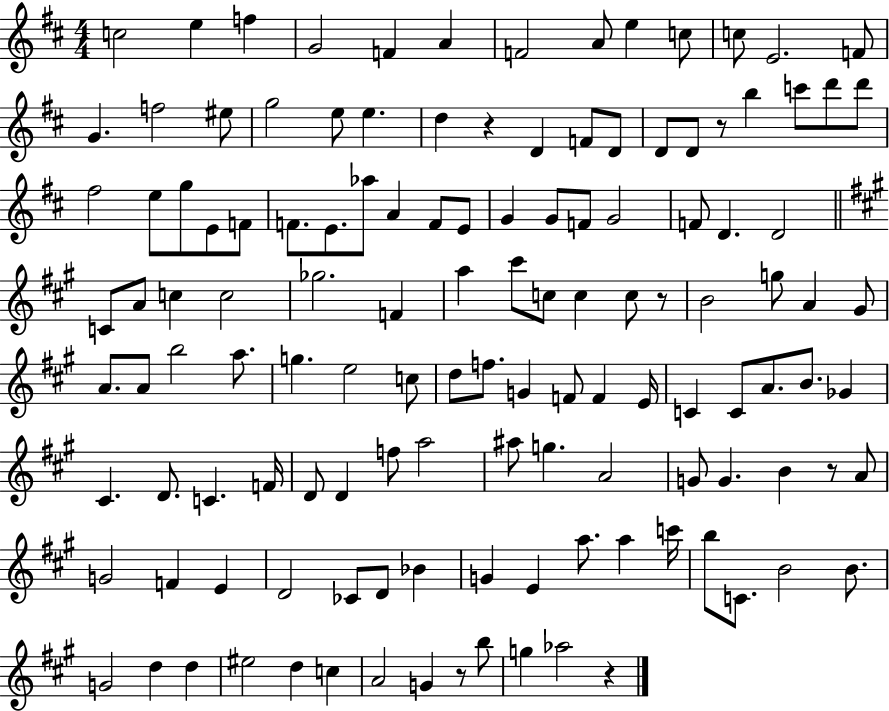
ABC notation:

X:1
T:
M:4/4
L:1/8
K:D
=c4 e2 =f2 | G4 =F2 A2 | =F4 A e2 =c | =c E6 =F |
G3 =f4 ^e | g4 e e3 | d2 z2 D2 =F D | D D z b2 =c' d' d' |
f4 e g E =F | =F3/2 E3/2 _a =A2 =F E | G2 G =F G4 | =F D3 D4 ||
K:A
=C A =c2 =c4 | _g6 =F2 | a2 c' =c =c2 =c z | B4 =g A2 ^G |
A3/2 A b4 a3/2 | =g3 e4 =c | d =f3/2 =G2 =F =F2 E/2 | =C2 =C A3/2 B3/2 _G2 |
C3 D3/2 =C3 =F/2 | D D2 =f a4 | ^a =g3 =A4 | =G =G3 B2 z A |
=G4 =F2 E2 | D4 _C D _B2 | =G2 E2 a3/2 a2 =c'/2 | b =C3/2 B4 B3/2 |
=G4 d2 d2 | ^e4 d2 =c2 | A4 =G2 z b | =g2 _a4 z2 |]